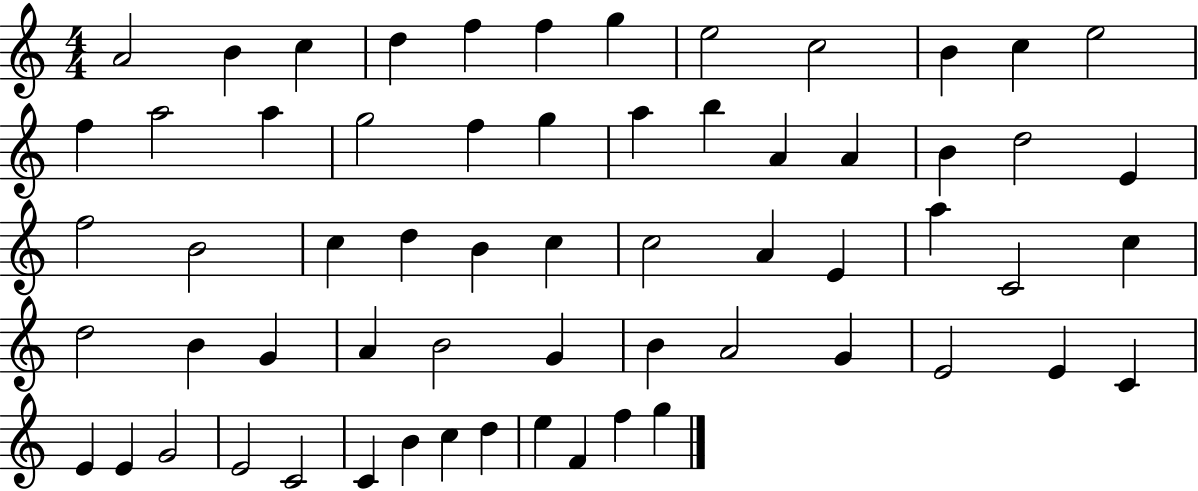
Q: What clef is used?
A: treble